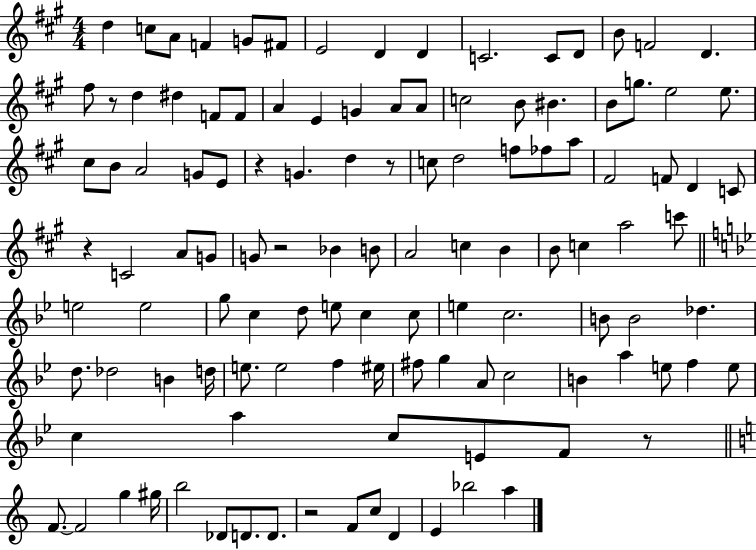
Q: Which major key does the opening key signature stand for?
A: A major